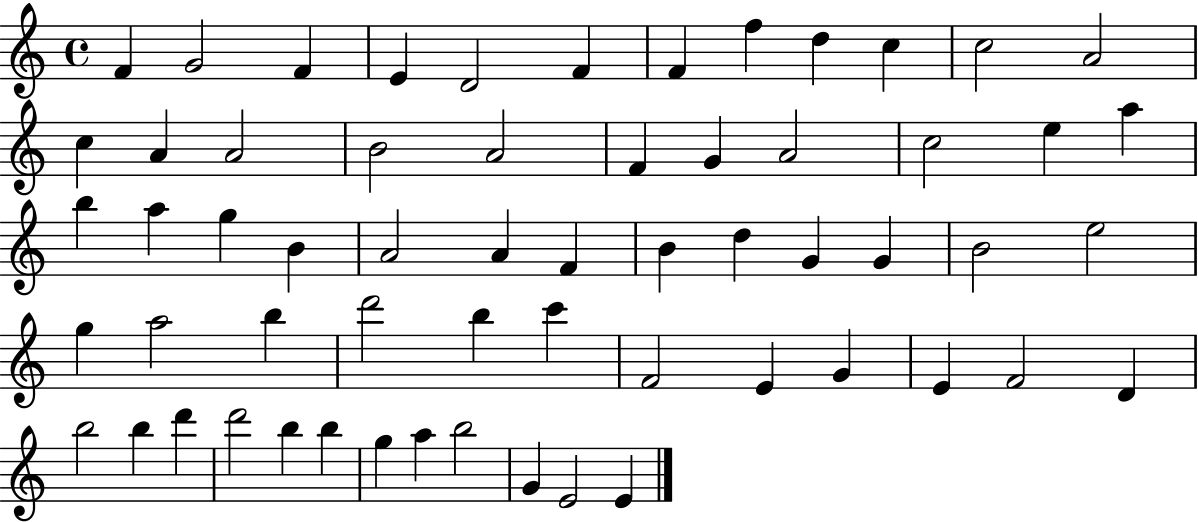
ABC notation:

X:1
T:
M:C
L:1/8
K:C
F2 G4 F2 | E2 D4 F2 | F2 f2 d2 c2 | c4 A4 |
c2 A2 A4 | B4 A4 | F2 G2 A4 | c4 e2 a2 |
b2 a2 g2 B2 | A4 A2 F2 | B2 d2 G2 G2 | B4 e4 |
g2 a4 b2 | d'4 b2 c'2 | F4 E2 G2 | E2 F4 D2 |
b4 b2 d'2 | d'4 b2 b2 | g2 a2 b4 | G2 E4 E2 |]